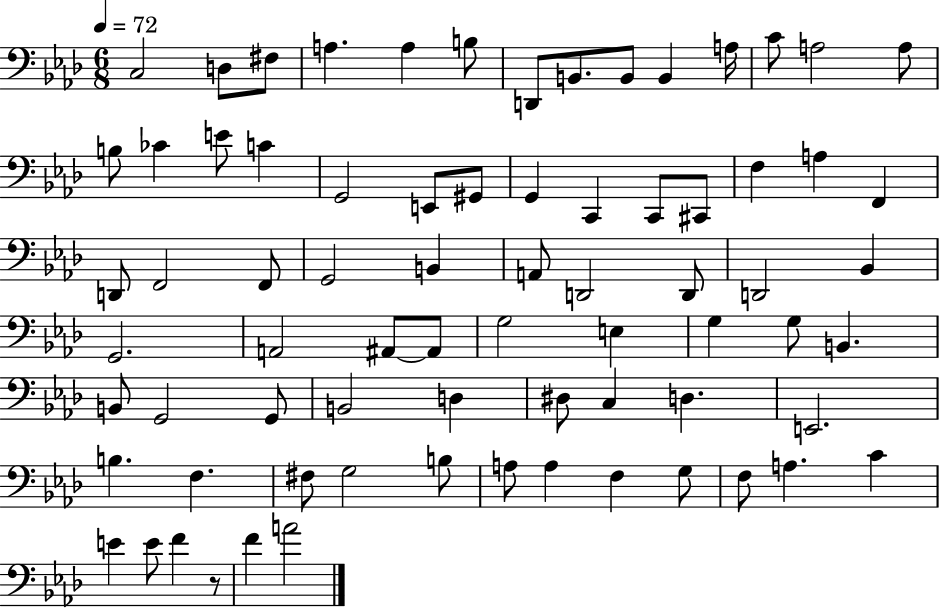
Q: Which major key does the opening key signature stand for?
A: Ab major